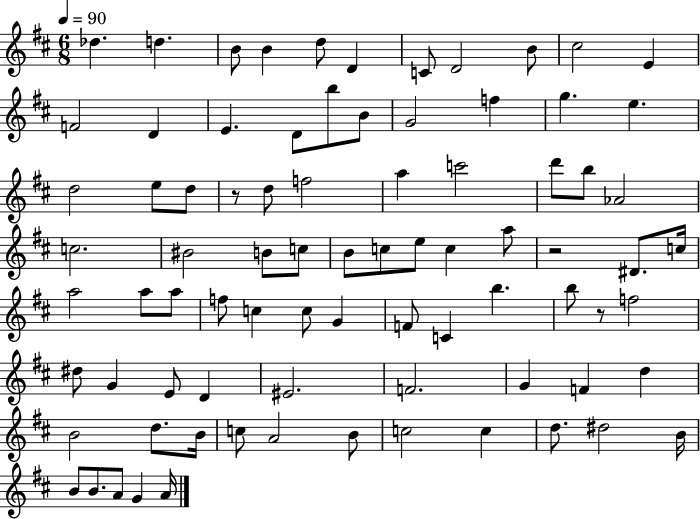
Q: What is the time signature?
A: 6/8